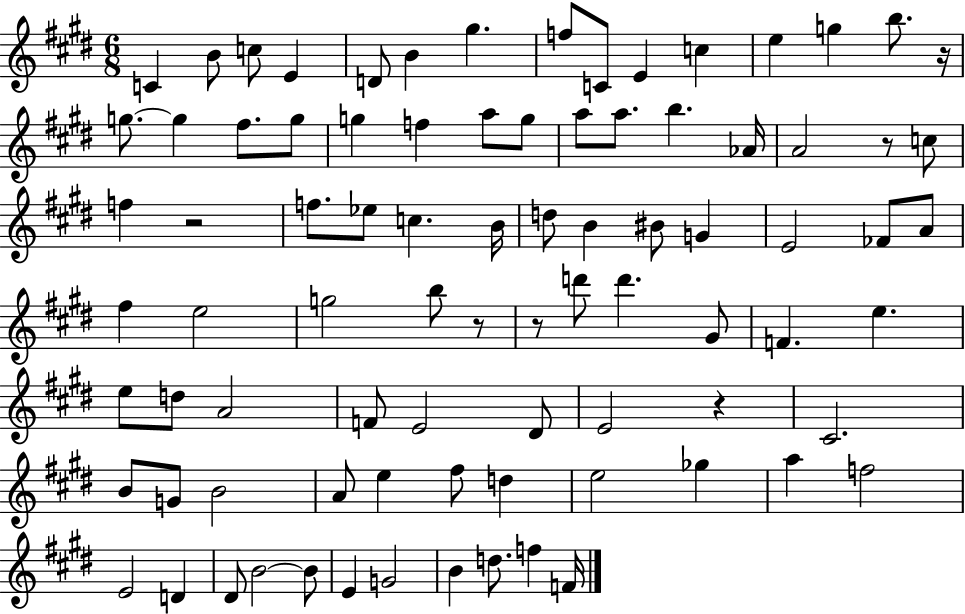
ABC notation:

X:1
T:
M:6/8
L:1/8
K:E
=C2 B =c E2 | =D B2 g3 | =f =C E2 =c2 | e2 =g2 b3/2 z/2 |
=g3/2- =g2 f3/2 =g | =g2 =f2 a =g | a a3/2 b3 _A/2 | A4 z =c |
=f2 z4 | =f3/2 _e =c3 B/2 | =d B2 ^B =G2 | E4 _F A |
f2 e4 | =g4 b z | z =d' =d'3 G | =F3 e3 |
e =d A4 | =F E4 D | E4 z2 | C6 |
B =G B4 | A e2 f =d2 | e4 _g2 | a2 =f4 |
E4 =D2 | D B4- B | E2 =G4 | B2 =d3/2 =f2 =F/2 |]